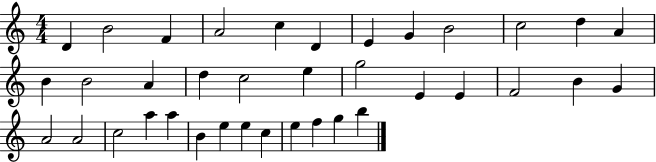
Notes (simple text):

D4/q B4/h F4/q A4/h C5/q D4/q E4/q G4/q B4/h C5/h D5/q A4/q B4/q B4/h A4/q D5/q C5/h E5/q G5/h E4/q E4/q F4/h B4/q G4/q A4/h A4/h C5/h A5/q A5/q B4/q E5/q E5/q C5/q E5/q F5/q G5/q B5/q